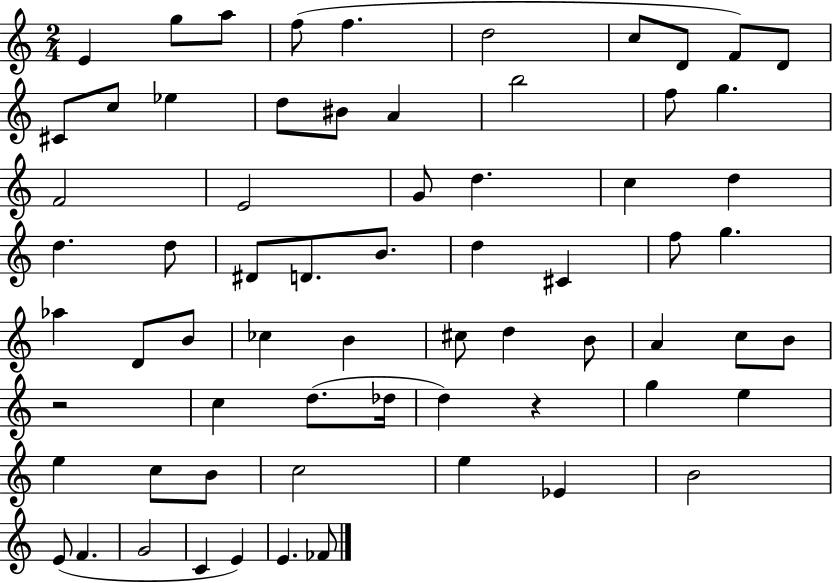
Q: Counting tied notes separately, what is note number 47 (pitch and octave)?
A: D5